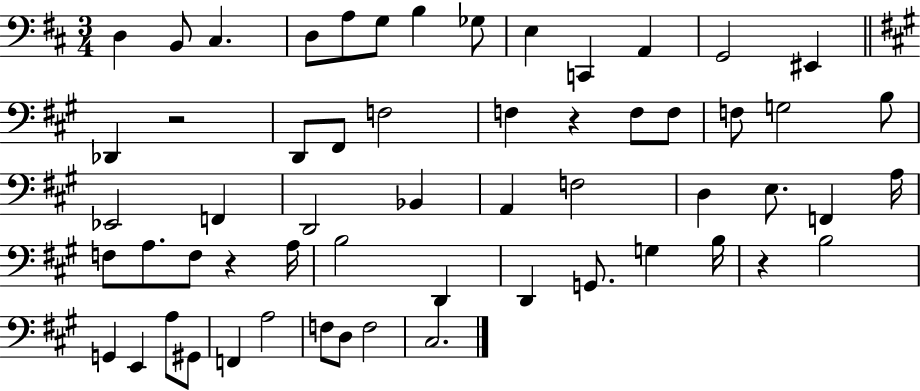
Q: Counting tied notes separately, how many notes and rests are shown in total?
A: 58